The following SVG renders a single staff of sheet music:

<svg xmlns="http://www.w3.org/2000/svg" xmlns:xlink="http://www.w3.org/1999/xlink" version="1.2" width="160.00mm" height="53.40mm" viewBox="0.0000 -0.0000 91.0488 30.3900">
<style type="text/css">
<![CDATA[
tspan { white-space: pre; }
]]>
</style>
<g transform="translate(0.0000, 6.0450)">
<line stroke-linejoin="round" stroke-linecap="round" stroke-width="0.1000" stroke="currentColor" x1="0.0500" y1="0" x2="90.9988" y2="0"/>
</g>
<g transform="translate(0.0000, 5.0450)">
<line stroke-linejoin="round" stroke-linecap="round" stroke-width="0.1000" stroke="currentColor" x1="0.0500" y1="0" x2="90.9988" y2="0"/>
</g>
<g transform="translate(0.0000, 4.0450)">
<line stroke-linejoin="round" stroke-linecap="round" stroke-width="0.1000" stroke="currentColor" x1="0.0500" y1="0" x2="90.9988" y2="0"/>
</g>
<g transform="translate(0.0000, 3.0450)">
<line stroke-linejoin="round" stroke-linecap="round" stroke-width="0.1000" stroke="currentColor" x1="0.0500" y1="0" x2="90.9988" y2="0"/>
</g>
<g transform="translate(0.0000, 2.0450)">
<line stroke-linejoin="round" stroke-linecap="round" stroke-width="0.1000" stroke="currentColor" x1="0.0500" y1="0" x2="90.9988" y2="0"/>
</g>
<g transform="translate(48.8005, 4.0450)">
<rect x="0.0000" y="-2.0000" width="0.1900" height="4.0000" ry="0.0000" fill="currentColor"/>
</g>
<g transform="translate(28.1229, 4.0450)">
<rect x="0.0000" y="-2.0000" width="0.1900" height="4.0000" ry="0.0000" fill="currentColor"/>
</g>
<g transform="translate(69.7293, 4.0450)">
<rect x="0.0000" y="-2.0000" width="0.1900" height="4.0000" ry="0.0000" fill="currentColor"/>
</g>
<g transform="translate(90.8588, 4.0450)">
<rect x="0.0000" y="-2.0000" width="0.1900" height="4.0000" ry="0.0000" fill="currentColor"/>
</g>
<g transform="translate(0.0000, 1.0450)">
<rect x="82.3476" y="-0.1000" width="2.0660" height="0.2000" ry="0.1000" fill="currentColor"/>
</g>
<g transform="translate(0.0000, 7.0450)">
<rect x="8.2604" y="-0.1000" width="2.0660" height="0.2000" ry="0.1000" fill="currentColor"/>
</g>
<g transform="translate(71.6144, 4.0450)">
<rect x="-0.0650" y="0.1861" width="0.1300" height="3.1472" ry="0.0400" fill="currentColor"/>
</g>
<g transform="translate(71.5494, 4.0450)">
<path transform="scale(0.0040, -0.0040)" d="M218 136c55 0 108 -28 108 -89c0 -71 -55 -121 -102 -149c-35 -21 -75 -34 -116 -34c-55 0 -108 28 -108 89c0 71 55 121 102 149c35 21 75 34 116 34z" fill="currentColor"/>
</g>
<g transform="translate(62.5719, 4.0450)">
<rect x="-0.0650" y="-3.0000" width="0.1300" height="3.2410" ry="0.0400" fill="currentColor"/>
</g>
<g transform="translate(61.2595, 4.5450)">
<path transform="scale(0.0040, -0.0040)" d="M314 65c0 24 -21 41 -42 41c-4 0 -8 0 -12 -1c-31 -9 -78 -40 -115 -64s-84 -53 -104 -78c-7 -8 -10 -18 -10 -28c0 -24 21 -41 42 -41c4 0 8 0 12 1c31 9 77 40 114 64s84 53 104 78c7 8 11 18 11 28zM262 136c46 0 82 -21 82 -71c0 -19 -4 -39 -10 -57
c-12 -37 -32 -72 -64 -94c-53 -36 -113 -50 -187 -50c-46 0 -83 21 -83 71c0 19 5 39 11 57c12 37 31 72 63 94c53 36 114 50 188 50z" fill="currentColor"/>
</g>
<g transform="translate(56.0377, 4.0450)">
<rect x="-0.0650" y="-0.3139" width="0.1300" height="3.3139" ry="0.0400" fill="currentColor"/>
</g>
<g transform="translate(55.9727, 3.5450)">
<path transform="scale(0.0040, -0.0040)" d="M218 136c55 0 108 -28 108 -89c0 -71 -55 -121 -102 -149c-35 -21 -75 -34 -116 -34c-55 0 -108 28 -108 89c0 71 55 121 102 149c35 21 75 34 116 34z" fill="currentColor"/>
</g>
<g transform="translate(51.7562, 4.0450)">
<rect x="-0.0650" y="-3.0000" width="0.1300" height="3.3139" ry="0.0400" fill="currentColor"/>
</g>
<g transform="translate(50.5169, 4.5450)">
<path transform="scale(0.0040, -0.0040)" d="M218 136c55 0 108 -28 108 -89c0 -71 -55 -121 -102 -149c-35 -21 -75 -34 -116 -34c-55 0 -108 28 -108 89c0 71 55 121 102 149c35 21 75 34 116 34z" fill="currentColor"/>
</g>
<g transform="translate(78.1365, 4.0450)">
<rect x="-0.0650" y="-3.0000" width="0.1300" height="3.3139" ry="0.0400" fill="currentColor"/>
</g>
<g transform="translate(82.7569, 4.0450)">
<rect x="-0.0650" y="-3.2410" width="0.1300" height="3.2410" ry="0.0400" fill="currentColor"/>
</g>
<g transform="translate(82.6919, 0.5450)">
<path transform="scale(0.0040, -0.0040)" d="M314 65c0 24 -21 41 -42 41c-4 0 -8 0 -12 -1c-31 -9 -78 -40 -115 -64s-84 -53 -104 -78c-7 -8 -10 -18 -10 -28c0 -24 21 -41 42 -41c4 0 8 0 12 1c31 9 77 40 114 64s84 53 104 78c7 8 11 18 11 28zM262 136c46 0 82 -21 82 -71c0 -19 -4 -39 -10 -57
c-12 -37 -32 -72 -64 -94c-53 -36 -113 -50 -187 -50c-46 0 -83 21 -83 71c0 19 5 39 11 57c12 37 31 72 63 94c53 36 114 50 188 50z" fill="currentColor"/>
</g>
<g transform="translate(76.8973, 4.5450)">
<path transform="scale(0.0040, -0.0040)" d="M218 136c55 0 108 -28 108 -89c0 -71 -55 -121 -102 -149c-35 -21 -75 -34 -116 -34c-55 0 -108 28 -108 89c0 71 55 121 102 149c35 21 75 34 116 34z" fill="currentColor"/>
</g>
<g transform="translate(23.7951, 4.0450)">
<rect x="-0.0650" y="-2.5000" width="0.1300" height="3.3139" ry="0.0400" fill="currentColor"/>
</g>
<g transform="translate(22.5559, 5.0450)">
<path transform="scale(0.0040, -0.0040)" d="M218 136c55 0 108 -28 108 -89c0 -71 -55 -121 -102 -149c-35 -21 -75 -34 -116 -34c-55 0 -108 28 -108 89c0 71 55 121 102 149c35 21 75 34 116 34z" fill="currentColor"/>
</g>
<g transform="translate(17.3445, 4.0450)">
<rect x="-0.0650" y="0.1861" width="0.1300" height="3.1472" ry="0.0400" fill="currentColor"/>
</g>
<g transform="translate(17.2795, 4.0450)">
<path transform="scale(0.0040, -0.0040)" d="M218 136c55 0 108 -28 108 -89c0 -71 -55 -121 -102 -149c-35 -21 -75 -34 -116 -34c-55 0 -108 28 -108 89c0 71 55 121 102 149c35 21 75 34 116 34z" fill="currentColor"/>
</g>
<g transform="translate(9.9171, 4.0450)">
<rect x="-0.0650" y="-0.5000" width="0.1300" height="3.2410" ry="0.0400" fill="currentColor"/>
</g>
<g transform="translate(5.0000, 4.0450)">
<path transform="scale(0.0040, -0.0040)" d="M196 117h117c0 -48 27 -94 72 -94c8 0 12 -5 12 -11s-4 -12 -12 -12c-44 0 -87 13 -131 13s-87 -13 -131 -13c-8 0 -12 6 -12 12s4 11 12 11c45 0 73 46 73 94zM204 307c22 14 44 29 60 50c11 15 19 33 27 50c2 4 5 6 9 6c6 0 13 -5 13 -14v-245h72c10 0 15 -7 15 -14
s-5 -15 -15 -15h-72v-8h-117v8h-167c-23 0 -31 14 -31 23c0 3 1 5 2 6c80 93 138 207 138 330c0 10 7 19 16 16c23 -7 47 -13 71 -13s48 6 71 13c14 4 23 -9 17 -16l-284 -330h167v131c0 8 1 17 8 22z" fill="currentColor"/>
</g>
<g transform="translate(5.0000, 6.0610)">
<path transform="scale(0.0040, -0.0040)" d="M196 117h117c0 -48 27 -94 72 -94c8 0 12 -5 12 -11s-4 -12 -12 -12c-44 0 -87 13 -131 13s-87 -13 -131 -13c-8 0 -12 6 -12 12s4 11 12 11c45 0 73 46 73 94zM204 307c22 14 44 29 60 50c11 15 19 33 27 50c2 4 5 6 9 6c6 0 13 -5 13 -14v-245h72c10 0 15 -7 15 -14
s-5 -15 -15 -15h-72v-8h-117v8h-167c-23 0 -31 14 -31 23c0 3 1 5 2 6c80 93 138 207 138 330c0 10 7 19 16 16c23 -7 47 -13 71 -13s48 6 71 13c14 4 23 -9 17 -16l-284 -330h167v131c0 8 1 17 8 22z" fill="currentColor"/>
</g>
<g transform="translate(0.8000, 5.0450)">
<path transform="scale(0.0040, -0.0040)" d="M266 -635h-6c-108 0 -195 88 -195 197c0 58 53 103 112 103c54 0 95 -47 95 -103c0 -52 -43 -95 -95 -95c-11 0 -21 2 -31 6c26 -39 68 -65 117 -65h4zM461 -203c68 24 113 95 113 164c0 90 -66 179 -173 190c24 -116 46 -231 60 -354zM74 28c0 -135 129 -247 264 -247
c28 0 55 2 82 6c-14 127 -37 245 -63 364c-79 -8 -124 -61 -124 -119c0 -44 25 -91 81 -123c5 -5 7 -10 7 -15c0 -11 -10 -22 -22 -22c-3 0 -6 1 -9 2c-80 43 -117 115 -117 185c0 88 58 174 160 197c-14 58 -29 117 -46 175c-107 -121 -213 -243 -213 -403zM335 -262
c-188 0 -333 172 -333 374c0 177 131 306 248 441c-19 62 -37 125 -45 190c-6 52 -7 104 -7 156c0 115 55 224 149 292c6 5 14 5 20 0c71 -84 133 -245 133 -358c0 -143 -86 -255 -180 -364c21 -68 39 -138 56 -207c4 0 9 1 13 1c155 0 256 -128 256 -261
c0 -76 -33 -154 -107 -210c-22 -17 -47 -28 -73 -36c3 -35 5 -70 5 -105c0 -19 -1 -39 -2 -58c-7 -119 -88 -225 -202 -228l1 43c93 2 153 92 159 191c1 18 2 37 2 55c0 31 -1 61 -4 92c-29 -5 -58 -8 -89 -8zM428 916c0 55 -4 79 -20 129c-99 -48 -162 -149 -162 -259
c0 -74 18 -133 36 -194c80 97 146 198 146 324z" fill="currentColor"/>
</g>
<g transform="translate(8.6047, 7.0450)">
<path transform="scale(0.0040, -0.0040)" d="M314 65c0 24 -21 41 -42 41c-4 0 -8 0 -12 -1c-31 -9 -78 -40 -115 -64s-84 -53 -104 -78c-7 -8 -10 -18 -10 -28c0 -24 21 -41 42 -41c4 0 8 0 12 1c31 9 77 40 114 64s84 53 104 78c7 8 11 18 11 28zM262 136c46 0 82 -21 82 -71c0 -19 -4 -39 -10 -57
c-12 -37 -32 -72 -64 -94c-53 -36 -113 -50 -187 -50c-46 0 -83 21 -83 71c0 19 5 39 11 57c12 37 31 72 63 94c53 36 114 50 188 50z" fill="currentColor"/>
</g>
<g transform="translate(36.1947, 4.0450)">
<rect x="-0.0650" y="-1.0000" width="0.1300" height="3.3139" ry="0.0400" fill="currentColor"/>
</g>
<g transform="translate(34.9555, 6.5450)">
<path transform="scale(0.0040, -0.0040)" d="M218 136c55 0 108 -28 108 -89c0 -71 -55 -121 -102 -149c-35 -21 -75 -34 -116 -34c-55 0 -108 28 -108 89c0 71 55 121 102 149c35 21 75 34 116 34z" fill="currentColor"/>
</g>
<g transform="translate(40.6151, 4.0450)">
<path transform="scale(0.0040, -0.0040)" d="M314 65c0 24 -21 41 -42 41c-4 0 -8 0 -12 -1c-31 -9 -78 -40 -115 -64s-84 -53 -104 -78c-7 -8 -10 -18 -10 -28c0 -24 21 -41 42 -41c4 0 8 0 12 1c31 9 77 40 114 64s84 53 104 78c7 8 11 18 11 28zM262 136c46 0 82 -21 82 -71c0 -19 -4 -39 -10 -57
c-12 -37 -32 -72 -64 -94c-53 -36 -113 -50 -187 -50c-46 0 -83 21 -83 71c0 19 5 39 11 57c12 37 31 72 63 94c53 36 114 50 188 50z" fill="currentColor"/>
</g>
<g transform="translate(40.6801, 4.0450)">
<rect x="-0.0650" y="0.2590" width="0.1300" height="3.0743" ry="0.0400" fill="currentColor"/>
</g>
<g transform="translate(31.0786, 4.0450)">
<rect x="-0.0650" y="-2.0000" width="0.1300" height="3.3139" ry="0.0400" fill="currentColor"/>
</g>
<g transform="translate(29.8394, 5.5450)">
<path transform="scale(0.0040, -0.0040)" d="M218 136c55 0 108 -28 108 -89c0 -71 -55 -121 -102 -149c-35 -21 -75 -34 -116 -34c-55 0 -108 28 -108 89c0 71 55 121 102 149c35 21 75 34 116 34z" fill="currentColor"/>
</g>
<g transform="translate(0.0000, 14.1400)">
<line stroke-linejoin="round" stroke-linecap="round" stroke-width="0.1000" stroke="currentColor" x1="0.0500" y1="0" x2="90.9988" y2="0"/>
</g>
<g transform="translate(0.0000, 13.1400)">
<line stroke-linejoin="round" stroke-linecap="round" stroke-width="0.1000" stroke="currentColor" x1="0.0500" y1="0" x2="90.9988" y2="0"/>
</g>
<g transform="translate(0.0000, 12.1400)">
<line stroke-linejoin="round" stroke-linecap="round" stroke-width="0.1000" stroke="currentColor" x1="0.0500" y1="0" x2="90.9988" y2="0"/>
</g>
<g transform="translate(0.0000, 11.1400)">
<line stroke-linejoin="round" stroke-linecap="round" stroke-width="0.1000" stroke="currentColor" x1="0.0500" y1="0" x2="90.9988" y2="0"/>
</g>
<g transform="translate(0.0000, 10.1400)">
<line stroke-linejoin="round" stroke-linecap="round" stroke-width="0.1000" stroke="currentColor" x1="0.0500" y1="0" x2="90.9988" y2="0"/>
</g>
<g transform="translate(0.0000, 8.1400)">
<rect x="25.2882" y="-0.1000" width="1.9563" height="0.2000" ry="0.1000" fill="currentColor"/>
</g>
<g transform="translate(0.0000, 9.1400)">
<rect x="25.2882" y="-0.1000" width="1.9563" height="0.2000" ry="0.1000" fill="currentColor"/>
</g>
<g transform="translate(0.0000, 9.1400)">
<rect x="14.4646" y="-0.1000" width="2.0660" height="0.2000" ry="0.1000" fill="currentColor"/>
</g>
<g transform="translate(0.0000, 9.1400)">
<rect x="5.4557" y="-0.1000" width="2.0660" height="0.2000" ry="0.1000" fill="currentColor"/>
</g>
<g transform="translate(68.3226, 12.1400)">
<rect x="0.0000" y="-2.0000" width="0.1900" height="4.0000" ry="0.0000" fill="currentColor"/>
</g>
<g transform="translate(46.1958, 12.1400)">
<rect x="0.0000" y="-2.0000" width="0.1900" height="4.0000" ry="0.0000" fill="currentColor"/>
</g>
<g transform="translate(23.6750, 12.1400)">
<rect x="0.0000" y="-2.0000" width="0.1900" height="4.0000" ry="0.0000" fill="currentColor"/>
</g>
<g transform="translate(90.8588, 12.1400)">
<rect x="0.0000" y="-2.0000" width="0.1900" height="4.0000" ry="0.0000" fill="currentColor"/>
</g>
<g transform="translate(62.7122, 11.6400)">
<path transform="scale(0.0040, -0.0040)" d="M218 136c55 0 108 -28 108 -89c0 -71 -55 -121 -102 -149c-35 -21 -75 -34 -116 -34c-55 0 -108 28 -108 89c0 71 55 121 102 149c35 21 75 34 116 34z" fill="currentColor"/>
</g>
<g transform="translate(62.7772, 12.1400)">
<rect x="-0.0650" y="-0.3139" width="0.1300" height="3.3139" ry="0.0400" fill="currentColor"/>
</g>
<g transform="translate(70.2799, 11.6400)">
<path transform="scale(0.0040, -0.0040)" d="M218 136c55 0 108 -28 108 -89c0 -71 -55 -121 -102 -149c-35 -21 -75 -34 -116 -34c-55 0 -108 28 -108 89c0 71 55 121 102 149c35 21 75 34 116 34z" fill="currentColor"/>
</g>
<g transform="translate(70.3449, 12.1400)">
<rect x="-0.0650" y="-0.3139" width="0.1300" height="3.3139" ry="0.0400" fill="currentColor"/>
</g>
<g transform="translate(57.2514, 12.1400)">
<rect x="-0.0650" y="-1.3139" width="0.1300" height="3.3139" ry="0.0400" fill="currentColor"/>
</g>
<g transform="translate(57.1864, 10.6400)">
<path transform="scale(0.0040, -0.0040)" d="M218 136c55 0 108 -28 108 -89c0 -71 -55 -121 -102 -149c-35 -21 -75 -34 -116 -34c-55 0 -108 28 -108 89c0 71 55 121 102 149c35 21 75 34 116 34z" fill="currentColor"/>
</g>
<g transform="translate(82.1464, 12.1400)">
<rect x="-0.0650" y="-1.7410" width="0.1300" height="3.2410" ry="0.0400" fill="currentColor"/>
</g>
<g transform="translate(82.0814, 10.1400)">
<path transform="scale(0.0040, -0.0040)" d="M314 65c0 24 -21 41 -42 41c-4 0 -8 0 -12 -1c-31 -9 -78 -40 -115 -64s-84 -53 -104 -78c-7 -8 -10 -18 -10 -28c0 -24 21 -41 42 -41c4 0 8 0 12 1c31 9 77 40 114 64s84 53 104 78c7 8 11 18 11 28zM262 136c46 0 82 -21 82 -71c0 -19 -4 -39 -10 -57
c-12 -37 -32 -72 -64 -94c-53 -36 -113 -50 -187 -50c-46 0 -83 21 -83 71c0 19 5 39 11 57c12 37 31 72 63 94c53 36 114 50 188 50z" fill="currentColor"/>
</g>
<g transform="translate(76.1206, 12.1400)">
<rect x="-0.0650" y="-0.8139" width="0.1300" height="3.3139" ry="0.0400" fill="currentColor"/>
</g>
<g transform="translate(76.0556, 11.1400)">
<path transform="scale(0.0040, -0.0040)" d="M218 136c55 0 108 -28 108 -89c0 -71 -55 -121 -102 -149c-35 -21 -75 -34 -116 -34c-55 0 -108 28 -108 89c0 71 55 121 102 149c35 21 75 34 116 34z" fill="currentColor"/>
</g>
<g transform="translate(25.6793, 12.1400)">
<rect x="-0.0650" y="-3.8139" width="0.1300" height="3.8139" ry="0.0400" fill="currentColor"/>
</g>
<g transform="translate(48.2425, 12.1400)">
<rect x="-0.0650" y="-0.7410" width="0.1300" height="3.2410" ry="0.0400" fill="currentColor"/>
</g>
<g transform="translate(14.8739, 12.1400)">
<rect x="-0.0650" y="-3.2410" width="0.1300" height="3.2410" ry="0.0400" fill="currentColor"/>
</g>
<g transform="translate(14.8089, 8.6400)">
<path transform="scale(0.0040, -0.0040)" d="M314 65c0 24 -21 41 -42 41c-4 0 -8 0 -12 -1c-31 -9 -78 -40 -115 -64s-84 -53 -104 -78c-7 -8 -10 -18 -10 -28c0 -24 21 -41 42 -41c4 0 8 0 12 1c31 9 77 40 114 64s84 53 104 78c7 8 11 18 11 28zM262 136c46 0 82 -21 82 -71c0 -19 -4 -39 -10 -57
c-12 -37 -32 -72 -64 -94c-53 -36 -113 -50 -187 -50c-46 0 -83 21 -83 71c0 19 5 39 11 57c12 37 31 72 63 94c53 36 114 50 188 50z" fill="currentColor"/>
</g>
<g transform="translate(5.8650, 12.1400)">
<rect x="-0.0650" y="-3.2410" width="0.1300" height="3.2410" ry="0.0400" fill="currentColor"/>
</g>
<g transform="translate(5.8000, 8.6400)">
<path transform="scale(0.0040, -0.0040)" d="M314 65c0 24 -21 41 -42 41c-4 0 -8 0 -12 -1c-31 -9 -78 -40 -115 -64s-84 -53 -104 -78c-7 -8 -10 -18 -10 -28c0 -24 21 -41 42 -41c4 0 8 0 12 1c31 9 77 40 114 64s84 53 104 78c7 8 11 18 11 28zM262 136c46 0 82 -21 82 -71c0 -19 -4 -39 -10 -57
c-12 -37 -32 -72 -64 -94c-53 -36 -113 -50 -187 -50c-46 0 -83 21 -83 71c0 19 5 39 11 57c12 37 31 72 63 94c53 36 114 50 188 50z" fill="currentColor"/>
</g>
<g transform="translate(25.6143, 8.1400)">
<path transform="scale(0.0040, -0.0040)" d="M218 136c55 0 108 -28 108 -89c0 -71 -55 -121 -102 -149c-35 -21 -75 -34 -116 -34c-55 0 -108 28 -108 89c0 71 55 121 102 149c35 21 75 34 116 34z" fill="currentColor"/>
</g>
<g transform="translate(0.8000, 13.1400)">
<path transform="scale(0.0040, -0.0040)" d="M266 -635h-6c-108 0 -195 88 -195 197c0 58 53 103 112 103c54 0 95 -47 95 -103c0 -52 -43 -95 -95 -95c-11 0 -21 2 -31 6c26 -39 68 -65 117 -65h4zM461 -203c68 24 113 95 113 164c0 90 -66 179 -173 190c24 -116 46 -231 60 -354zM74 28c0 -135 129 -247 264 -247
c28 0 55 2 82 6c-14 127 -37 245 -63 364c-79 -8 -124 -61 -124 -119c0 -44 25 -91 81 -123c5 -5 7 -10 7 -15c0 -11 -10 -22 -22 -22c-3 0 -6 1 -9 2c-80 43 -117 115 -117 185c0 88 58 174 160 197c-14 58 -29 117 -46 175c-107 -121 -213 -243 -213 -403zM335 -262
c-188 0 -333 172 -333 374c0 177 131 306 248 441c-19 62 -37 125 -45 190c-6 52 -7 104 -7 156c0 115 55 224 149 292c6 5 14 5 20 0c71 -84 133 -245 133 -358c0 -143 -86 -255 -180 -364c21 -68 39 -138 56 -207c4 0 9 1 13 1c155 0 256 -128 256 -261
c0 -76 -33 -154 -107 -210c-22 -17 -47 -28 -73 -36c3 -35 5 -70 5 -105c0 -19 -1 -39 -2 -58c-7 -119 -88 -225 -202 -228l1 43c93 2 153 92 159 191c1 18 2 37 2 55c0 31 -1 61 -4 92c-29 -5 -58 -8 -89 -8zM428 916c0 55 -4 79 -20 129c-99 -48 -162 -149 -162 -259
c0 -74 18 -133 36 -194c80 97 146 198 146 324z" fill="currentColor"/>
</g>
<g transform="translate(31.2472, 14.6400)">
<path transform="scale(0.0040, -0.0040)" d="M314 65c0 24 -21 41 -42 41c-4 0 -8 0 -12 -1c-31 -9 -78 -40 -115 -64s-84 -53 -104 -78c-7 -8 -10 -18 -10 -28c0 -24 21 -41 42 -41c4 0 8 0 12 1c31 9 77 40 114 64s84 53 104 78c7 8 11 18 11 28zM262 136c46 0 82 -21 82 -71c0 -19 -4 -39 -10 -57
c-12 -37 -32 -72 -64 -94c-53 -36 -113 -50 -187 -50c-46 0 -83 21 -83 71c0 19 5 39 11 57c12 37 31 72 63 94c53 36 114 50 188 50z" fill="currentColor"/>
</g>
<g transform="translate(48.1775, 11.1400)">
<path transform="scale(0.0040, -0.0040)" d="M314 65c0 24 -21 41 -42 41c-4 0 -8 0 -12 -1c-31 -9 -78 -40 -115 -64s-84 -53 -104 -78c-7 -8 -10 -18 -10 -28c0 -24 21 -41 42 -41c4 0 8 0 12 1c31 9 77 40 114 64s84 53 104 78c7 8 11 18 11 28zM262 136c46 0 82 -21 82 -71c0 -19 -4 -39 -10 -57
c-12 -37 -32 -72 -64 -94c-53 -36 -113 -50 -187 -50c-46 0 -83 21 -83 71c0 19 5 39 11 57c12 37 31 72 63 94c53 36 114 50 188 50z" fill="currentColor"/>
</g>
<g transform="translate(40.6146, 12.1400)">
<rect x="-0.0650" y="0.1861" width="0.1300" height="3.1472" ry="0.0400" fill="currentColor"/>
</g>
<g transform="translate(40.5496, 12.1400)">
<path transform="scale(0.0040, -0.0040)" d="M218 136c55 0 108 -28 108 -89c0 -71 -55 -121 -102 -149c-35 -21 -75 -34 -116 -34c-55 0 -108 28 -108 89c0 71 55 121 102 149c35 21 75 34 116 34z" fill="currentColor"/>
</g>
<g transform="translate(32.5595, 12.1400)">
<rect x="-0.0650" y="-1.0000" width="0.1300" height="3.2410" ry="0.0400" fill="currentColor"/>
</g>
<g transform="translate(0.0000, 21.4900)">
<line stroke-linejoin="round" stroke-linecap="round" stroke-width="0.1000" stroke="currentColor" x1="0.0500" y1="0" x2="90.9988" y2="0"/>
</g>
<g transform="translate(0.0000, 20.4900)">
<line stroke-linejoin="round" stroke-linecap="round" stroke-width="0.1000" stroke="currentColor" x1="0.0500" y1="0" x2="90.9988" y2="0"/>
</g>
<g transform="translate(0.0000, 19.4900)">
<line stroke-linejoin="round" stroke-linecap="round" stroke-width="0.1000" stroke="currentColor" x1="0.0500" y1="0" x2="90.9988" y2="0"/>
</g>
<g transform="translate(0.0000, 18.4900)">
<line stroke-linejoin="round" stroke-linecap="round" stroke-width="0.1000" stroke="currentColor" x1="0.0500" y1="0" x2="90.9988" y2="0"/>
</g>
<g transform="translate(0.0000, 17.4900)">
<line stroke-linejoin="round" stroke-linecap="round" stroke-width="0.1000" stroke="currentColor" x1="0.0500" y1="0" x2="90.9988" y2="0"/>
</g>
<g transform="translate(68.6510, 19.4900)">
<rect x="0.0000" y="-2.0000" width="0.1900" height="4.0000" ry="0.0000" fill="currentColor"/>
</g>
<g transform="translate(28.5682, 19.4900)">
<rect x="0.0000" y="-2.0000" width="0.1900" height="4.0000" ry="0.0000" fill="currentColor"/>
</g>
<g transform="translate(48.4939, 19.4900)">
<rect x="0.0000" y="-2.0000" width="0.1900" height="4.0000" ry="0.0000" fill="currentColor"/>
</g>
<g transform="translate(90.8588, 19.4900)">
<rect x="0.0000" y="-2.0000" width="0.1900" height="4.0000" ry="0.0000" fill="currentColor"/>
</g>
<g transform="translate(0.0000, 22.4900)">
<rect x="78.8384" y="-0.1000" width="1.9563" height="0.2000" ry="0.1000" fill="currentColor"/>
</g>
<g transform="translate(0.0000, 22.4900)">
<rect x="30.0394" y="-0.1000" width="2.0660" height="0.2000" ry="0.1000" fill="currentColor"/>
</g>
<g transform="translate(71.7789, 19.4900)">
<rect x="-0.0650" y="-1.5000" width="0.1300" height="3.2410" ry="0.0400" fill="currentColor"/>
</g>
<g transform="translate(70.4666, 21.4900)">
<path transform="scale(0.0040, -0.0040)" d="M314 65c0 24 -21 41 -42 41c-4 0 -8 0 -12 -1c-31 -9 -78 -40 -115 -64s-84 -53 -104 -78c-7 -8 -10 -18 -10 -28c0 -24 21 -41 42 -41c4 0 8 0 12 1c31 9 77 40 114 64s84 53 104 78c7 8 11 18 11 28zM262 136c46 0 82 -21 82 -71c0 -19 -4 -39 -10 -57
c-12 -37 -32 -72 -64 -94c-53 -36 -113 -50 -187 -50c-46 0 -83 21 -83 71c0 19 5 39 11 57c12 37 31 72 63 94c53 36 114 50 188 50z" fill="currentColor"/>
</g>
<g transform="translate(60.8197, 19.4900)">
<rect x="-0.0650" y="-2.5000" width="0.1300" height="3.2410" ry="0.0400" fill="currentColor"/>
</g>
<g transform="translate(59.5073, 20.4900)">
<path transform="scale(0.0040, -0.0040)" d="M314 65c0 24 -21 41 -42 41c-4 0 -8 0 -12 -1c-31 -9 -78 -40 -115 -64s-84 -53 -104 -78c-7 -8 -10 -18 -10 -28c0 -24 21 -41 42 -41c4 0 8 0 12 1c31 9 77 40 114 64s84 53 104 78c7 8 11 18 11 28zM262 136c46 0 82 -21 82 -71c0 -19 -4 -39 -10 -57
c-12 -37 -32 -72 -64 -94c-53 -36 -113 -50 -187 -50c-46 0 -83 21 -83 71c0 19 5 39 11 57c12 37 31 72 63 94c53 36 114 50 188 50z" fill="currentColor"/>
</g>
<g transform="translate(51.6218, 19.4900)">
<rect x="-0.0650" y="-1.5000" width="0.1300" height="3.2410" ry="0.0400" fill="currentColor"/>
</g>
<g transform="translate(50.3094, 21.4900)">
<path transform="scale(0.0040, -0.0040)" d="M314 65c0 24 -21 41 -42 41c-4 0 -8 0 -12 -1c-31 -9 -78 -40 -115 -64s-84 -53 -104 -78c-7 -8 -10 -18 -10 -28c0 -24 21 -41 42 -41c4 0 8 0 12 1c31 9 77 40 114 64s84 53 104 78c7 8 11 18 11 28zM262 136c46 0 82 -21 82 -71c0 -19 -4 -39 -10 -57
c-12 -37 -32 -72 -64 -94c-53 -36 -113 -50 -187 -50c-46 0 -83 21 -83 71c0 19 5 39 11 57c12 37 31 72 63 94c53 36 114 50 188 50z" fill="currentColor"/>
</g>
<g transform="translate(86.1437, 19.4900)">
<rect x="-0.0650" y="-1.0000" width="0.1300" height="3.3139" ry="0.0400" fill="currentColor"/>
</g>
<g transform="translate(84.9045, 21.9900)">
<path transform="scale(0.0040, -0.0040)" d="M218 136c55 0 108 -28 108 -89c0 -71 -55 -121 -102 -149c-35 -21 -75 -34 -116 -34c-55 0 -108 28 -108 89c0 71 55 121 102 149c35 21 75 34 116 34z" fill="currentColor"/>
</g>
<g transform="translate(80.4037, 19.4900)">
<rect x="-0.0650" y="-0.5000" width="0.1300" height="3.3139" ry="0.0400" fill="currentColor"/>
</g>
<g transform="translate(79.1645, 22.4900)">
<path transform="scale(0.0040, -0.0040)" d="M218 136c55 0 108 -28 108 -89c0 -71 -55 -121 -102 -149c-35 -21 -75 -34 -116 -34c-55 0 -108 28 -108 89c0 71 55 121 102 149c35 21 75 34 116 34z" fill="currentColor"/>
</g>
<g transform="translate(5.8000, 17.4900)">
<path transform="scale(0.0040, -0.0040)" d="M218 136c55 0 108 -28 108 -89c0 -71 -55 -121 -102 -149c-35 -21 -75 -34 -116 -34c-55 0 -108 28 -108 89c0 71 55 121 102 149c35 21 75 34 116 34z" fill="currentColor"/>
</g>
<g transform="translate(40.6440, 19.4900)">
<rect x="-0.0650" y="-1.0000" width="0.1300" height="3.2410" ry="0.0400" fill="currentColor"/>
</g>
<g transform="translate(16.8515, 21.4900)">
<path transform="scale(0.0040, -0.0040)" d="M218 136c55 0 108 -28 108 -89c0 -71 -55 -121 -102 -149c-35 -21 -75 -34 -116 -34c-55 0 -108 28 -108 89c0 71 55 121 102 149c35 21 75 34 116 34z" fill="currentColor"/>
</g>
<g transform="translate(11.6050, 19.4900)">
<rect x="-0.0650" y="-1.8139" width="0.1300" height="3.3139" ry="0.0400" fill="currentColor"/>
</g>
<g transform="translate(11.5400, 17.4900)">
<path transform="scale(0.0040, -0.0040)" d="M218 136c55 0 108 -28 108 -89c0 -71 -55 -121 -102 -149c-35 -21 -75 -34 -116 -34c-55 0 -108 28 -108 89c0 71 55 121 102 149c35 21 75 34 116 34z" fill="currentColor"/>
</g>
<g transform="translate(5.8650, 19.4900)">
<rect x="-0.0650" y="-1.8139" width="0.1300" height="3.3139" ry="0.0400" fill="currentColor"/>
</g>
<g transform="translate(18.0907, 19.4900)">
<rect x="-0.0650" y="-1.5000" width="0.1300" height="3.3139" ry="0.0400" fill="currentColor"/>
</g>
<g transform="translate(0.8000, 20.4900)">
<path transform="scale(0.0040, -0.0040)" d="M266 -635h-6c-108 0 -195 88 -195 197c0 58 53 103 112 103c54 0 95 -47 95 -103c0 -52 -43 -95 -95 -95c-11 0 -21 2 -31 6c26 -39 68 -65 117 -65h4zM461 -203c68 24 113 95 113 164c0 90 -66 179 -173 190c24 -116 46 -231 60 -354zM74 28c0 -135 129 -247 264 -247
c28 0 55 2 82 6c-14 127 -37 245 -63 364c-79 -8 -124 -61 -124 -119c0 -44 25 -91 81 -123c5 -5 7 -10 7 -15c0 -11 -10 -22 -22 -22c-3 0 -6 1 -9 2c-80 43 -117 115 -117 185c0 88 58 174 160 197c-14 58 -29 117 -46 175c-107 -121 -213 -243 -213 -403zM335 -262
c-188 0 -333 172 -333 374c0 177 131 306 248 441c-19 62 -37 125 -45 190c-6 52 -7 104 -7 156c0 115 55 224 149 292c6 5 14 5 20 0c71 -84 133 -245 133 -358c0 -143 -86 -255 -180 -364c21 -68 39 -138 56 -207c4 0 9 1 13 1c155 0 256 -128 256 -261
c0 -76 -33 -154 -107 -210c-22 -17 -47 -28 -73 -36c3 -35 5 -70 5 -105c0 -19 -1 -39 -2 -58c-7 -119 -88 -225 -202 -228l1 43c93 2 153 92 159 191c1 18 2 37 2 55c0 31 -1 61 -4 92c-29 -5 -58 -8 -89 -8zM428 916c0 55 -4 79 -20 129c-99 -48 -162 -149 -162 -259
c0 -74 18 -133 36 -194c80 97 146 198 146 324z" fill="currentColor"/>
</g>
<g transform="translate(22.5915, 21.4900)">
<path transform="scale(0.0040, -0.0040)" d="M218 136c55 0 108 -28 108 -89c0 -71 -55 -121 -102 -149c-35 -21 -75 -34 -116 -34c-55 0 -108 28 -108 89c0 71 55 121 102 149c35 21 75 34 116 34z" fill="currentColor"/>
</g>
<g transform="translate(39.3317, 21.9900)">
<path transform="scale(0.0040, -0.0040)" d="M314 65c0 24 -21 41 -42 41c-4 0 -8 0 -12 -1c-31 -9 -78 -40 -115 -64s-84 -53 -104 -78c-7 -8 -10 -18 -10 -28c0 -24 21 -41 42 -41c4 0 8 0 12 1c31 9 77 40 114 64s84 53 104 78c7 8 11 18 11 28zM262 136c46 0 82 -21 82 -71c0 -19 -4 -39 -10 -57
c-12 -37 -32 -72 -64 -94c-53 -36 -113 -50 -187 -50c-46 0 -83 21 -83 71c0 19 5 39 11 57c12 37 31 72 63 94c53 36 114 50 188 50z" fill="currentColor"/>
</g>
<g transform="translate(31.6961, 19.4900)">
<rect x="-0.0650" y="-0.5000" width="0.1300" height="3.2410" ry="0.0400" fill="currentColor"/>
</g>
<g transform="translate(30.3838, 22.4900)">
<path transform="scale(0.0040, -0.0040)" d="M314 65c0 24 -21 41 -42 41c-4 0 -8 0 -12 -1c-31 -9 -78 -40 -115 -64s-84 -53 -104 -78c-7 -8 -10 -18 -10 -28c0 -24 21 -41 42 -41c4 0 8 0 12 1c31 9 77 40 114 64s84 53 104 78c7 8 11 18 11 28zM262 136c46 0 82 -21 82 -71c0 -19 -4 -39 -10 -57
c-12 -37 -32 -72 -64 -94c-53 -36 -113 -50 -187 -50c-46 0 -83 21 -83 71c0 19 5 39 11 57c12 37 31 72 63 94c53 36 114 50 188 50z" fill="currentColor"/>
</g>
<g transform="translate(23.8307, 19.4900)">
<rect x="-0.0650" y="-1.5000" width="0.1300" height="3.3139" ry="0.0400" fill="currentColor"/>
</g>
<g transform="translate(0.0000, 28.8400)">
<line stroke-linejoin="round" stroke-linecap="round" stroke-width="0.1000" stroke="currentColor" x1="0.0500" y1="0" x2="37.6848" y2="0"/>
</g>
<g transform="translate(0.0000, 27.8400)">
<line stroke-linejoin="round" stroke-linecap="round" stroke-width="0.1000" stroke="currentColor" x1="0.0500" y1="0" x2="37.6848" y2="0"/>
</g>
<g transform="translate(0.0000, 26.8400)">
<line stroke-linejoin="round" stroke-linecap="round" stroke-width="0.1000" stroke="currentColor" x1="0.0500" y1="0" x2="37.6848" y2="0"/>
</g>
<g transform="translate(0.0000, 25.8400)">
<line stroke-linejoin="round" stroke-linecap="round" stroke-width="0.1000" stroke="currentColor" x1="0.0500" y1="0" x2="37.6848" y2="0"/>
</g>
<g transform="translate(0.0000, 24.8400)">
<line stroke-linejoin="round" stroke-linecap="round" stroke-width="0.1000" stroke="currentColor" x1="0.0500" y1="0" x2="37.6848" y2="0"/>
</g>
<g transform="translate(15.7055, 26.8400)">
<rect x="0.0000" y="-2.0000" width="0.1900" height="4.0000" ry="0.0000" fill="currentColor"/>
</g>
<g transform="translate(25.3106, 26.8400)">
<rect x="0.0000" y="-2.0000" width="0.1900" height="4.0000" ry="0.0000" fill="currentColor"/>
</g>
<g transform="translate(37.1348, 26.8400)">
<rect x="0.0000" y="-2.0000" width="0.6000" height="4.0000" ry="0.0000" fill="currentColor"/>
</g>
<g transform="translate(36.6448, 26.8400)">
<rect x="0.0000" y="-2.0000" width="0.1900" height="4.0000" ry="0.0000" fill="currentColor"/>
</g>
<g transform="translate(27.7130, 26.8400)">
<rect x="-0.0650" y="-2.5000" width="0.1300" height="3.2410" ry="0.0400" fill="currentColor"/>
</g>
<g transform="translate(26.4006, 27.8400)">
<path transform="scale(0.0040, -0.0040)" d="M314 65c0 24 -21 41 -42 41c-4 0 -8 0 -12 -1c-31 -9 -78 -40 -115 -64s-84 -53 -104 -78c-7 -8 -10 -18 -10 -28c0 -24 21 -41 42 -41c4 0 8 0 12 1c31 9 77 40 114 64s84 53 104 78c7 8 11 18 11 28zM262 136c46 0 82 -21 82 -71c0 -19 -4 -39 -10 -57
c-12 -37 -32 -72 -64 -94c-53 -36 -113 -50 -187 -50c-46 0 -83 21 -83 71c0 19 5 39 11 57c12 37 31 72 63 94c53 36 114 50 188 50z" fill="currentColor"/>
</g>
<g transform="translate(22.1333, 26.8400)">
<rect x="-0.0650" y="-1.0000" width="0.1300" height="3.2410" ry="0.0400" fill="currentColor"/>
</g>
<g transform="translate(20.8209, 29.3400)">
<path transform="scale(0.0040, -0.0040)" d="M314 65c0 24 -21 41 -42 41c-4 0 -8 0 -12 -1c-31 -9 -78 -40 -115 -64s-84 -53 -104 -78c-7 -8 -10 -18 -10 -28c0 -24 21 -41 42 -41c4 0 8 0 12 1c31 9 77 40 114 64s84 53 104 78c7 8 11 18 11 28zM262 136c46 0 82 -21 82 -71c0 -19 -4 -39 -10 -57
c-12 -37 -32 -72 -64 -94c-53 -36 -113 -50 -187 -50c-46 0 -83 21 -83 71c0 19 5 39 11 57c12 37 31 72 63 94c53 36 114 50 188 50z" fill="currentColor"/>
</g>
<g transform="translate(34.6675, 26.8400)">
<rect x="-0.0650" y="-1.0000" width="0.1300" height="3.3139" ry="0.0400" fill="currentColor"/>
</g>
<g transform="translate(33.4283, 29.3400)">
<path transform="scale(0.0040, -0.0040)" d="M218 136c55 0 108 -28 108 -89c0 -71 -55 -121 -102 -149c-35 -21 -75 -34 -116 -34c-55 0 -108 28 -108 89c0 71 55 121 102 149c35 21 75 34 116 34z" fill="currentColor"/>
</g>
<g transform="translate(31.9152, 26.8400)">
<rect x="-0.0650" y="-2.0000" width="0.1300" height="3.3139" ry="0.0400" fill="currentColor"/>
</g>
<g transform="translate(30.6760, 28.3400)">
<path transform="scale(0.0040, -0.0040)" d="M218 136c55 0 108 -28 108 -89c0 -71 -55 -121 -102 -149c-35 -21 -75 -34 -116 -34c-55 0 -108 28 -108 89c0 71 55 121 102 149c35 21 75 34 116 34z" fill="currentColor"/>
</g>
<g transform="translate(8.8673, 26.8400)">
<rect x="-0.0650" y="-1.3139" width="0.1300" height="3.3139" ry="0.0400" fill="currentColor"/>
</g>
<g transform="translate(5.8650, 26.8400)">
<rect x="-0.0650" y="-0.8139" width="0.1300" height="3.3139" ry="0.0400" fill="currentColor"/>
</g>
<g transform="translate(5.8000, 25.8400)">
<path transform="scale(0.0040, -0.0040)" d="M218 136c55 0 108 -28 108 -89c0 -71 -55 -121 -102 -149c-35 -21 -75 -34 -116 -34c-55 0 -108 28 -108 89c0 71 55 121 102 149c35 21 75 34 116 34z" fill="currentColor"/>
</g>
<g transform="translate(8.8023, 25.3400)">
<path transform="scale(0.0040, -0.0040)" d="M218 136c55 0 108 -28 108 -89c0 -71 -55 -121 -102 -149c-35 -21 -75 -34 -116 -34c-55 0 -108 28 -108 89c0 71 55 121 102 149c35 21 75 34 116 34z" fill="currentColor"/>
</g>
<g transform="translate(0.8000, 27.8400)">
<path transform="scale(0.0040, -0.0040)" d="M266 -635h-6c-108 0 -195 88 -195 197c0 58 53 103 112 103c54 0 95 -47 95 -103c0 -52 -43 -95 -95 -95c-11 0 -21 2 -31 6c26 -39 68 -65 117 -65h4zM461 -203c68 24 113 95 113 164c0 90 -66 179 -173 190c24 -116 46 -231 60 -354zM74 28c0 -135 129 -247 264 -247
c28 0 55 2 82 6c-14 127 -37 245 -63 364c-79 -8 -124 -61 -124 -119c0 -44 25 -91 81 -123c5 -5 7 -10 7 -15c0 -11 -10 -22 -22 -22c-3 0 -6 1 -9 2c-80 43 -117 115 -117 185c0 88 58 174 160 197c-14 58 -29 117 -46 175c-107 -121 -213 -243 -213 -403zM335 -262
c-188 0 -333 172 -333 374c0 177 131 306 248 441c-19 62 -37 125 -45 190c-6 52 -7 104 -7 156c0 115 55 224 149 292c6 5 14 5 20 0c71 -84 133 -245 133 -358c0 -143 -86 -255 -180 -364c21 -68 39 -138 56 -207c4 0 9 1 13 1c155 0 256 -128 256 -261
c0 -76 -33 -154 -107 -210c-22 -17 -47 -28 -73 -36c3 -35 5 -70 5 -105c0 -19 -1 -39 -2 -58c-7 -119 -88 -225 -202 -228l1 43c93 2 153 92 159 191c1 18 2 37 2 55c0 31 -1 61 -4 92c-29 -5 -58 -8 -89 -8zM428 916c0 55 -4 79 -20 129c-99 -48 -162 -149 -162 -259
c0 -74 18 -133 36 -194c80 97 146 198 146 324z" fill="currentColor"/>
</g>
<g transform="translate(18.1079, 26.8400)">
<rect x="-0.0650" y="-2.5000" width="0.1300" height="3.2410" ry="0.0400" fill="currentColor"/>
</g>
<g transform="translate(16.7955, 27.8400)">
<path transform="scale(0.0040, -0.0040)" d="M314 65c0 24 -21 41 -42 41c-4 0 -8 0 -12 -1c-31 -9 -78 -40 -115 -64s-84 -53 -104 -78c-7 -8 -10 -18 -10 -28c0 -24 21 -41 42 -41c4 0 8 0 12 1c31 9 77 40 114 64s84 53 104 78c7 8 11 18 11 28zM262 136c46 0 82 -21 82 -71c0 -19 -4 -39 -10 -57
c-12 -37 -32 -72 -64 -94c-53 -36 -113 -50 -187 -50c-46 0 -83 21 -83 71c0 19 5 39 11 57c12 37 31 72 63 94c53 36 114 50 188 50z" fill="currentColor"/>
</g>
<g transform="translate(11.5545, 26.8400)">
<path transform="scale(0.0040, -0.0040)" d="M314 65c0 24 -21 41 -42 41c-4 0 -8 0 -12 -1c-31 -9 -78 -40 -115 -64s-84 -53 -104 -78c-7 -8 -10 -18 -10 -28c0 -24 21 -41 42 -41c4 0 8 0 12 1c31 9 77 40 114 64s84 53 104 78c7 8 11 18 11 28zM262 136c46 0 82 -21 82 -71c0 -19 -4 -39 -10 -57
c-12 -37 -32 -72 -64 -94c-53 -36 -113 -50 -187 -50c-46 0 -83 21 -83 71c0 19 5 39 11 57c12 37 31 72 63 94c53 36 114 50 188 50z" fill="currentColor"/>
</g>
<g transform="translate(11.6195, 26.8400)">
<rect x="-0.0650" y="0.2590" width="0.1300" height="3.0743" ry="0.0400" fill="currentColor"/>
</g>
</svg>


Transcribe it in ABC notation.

X:1
T:
M:4/4
L:1/8
K:C
C4 B2 G2 | F2 D2 B4 | A2 c2 A4 | B2 A2 b4 |
b4 b4 | c'2 D4 B2 | d4 e2 c2 | c2 d2 f4 |
f2 f2 E2 E2 | C4 D4 | E4 G4 | E4 C2 D2 |
d2 e2 B4 | G4 D4 | G4 F2 D2 |]